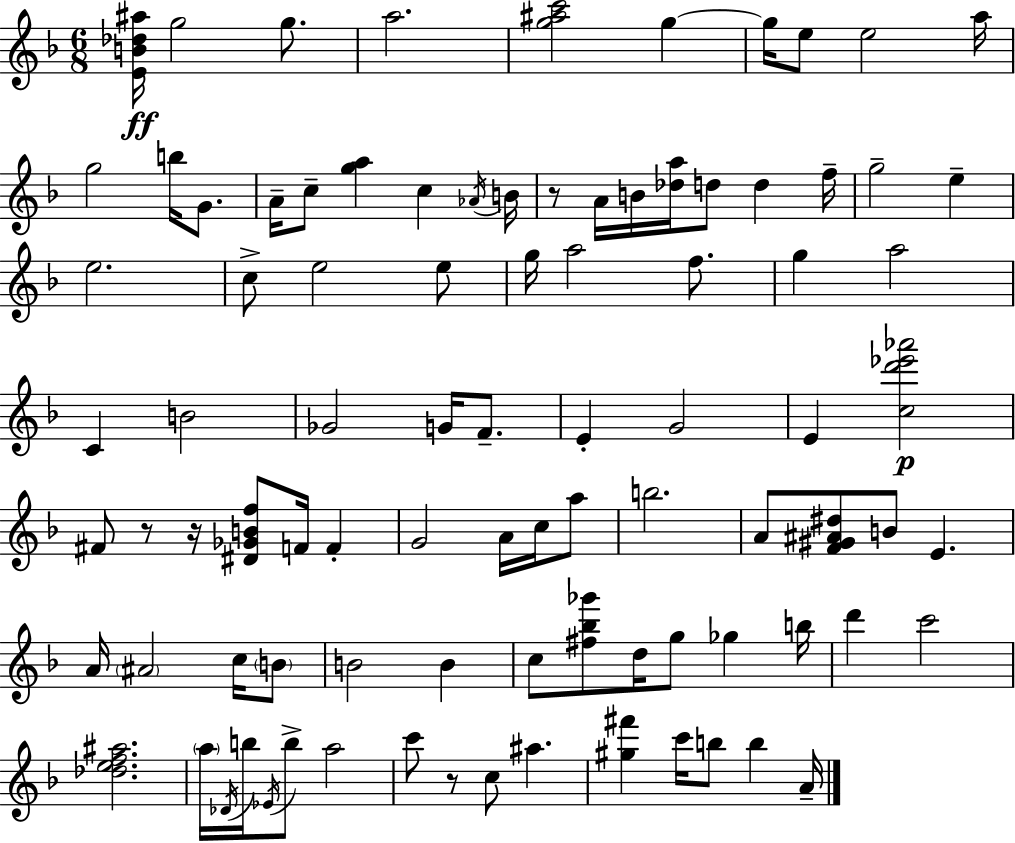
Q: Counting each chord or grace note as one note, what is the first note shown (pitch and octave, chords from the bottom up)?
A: [E4,B4,Db5,A#5]